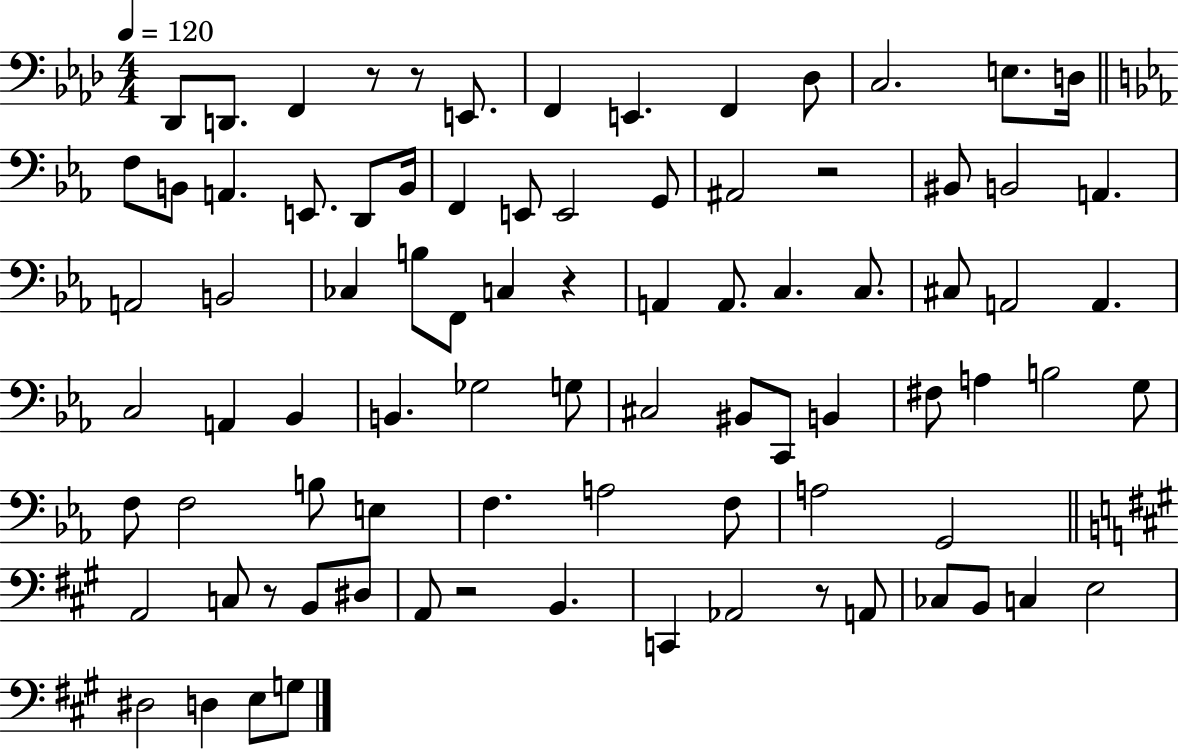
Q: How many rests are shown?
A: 7